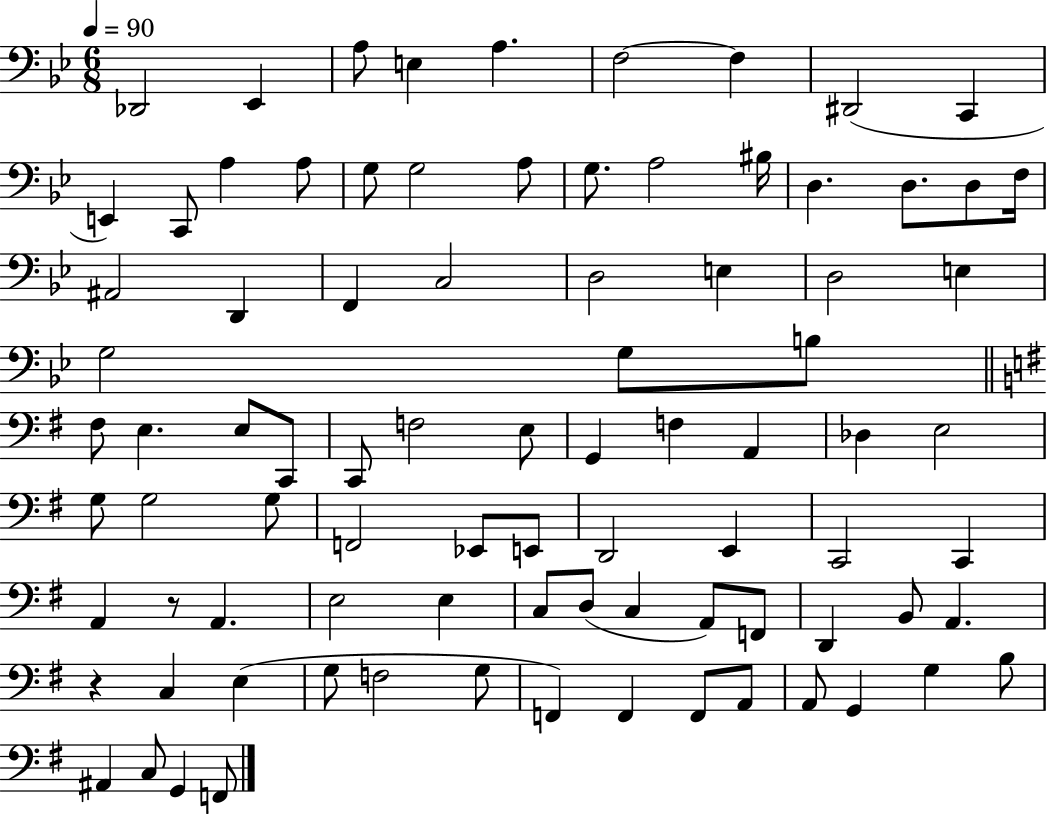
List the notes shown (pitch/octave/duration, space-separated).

Db2/h Eb2/q A3/e E3/q A3/q. F3/h F3/q D#2/h C2/q E2/q C2/e A3/q A3/e G3/e G3/h A3/e G3/e. A3/h B#3/s D3/q. D3/e. D3/e F3/s A#2/h D2/q F2/q C3/h D3/h E3/q D3/h E3/q G3/h G3/e B3/e F#3/e E3/q. E3/e C2/e C2/e F3/h E3/e G2/q F3/q A2/q Db3/q E3/h G3/e G3/h G3/e F2/h Eb2/e E2/e D2/h E2/q C2/h C2/q A2/q R/e A2/q. E3/h E3/q C3/e D3/e C3/q A2/e F2/e D2/q B2/e A2/q. R/q C3/q E3/q G3/e F3/h G3/e F2/q F2/q F2/e A2/e A2/e G2/q G3/q B3/e A#2/q C3/e G2/q F2/e